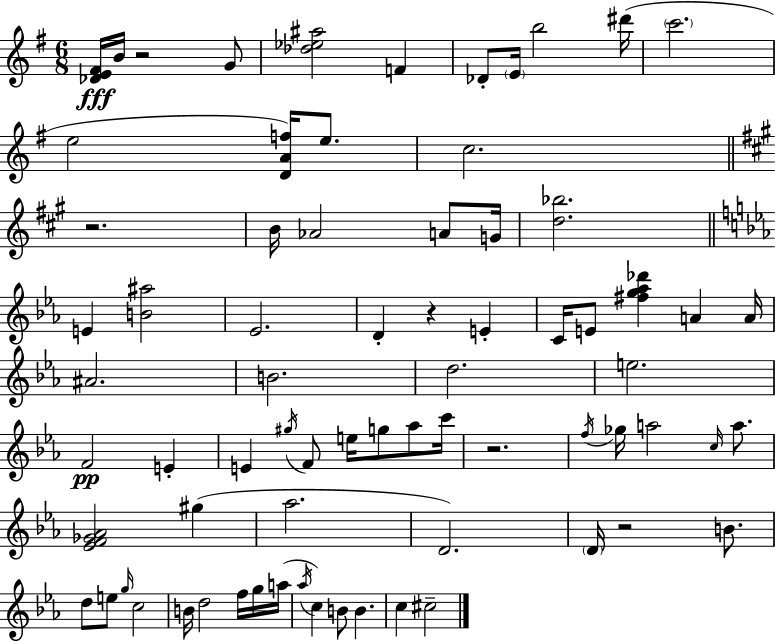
{
  \clef treble
  \numericTimeSignature
  \time 6/8
  \key e \minor
  <des' e' fis'>16\fff b'16 r2 g'8 | <des'' ees'' ais''>2 f'4 | des'8-. \parenthesize e'16 b''2 dis'''16( | \parenthesize c'''2. | \break e''2 <d' a' f''>16) e''8. | c''2. | \bar "||" \break \key a \major r2. | b'16 aes'2 a'8 g'16 | <d'' bes''>2. | \bar "||" \break \key c \minor e'4 <b' ais''>2 | ees'2. | d'4-. r4 e'4-. | c'16 e'8 <fis'' g'' aes'' des'''>4 a'4 a'16 | \break ais'2. | b'2. | d''2. | e''2. | \break f'2\pp e'4-. | e'4 \acciaccatura { gis''16 } f'8 e''16 g''8 aes''8 c'''16 | r2. | \acciaccatura { f''16 } ges''16 a''2 \grace { c''16 } a''8. | \break <ees' f' ges' aes'>2 gis''4( | aes''2. | d'2.) | \parenthesize d'16 r2 b'8. | \break d''8 e''8 \grace { g''16 } c''2 | b'16 d''2 f''16 g''16 a''16( | \acciaccatura { aes''16 } c''4) b'8 b'4. | c''4 cis''2-- | \break \bar "|."
}